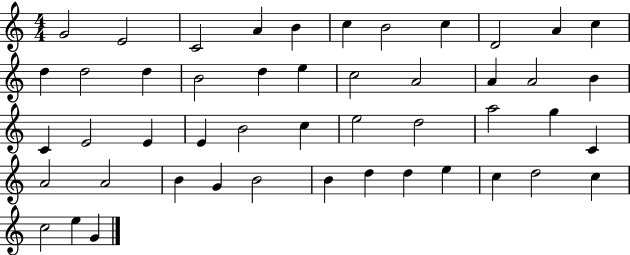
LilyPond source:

{
  \clef treble
  \numericTimeSignature
  \time 4/4
  \key c \major
  g'2 e'2 | c'2 a'4 b'4 | c''4 b'2 c''4 | d'2 a'4 c''4 | \break d''4 d''2 d''4 | b'2 d''4 e''4 | c''2 a'2 | a'4 a'2 b'4 | \break c'4 e'2 e'4 | e'4 b'2 c''4 | e''2 d''2 | a''2 g''4 c'4 | \break a'2 a'2 | b'4 g'4 b'2 | b'4 d''4 d''4 e''4 | c''4 d''2 c''4 | \break c''2 e''4 g'4 | \bar "|."
}